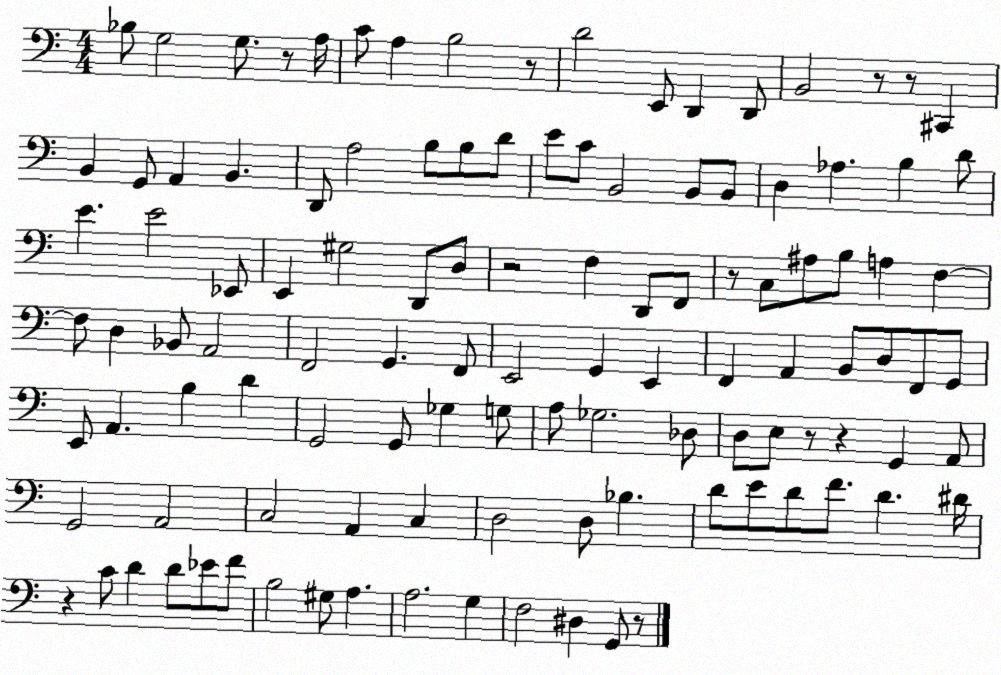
X:1
T:
M:4/4
L:1/8
K:C clef=bass
_B, G,4 G,3/2 z A,/2 | C A,2 B,4 z | D4 E,, D,,2 D,, | B,,4 z z ^C,,2 |
B,,2 G,, A,,2 B,,3 | D,, A,4 B, B, D | E C B,,4 B,, B,, | D,2 _A,3 B,2 D |
E3 E4 _E,, | E,,2 ^G,4 D,, D, | z4 F,2 D,, F,, | z C, ^A, B, =A,2 F,2- |
F, D,2 _B,, A,,4 | F,,4 G,,3 F,, | E,,4 G,,2 E,,2 | F,,2 A,,2 B,, D, F,, G,, |
E,, A,,3 B,2 D2 | G,,4 G,, _G,2 =G, | A, _G,6 _D, | D, E, z z2 G,,2 A,, |
G,,4 A,,4 | C,4 A,,2 C,2 | D,4 D, _B,3 | D E D F3/2 D3 ^D/2 |
z2 C D2 D _E F | B,4 ^G, A,3 | A,6 G,2 | F,4 ^D,2 G,, z |]